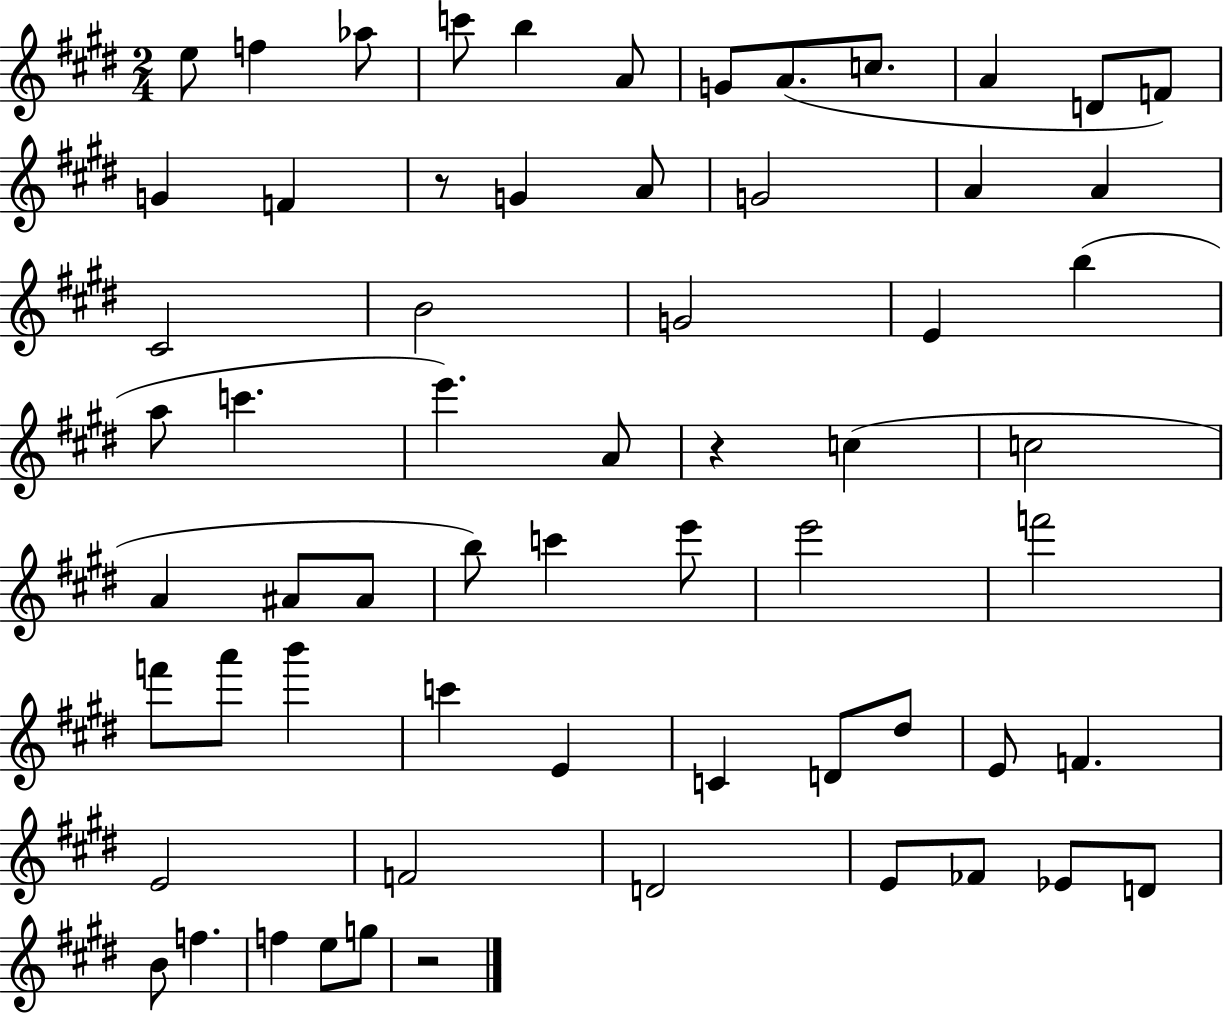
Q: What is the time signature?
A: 2/4